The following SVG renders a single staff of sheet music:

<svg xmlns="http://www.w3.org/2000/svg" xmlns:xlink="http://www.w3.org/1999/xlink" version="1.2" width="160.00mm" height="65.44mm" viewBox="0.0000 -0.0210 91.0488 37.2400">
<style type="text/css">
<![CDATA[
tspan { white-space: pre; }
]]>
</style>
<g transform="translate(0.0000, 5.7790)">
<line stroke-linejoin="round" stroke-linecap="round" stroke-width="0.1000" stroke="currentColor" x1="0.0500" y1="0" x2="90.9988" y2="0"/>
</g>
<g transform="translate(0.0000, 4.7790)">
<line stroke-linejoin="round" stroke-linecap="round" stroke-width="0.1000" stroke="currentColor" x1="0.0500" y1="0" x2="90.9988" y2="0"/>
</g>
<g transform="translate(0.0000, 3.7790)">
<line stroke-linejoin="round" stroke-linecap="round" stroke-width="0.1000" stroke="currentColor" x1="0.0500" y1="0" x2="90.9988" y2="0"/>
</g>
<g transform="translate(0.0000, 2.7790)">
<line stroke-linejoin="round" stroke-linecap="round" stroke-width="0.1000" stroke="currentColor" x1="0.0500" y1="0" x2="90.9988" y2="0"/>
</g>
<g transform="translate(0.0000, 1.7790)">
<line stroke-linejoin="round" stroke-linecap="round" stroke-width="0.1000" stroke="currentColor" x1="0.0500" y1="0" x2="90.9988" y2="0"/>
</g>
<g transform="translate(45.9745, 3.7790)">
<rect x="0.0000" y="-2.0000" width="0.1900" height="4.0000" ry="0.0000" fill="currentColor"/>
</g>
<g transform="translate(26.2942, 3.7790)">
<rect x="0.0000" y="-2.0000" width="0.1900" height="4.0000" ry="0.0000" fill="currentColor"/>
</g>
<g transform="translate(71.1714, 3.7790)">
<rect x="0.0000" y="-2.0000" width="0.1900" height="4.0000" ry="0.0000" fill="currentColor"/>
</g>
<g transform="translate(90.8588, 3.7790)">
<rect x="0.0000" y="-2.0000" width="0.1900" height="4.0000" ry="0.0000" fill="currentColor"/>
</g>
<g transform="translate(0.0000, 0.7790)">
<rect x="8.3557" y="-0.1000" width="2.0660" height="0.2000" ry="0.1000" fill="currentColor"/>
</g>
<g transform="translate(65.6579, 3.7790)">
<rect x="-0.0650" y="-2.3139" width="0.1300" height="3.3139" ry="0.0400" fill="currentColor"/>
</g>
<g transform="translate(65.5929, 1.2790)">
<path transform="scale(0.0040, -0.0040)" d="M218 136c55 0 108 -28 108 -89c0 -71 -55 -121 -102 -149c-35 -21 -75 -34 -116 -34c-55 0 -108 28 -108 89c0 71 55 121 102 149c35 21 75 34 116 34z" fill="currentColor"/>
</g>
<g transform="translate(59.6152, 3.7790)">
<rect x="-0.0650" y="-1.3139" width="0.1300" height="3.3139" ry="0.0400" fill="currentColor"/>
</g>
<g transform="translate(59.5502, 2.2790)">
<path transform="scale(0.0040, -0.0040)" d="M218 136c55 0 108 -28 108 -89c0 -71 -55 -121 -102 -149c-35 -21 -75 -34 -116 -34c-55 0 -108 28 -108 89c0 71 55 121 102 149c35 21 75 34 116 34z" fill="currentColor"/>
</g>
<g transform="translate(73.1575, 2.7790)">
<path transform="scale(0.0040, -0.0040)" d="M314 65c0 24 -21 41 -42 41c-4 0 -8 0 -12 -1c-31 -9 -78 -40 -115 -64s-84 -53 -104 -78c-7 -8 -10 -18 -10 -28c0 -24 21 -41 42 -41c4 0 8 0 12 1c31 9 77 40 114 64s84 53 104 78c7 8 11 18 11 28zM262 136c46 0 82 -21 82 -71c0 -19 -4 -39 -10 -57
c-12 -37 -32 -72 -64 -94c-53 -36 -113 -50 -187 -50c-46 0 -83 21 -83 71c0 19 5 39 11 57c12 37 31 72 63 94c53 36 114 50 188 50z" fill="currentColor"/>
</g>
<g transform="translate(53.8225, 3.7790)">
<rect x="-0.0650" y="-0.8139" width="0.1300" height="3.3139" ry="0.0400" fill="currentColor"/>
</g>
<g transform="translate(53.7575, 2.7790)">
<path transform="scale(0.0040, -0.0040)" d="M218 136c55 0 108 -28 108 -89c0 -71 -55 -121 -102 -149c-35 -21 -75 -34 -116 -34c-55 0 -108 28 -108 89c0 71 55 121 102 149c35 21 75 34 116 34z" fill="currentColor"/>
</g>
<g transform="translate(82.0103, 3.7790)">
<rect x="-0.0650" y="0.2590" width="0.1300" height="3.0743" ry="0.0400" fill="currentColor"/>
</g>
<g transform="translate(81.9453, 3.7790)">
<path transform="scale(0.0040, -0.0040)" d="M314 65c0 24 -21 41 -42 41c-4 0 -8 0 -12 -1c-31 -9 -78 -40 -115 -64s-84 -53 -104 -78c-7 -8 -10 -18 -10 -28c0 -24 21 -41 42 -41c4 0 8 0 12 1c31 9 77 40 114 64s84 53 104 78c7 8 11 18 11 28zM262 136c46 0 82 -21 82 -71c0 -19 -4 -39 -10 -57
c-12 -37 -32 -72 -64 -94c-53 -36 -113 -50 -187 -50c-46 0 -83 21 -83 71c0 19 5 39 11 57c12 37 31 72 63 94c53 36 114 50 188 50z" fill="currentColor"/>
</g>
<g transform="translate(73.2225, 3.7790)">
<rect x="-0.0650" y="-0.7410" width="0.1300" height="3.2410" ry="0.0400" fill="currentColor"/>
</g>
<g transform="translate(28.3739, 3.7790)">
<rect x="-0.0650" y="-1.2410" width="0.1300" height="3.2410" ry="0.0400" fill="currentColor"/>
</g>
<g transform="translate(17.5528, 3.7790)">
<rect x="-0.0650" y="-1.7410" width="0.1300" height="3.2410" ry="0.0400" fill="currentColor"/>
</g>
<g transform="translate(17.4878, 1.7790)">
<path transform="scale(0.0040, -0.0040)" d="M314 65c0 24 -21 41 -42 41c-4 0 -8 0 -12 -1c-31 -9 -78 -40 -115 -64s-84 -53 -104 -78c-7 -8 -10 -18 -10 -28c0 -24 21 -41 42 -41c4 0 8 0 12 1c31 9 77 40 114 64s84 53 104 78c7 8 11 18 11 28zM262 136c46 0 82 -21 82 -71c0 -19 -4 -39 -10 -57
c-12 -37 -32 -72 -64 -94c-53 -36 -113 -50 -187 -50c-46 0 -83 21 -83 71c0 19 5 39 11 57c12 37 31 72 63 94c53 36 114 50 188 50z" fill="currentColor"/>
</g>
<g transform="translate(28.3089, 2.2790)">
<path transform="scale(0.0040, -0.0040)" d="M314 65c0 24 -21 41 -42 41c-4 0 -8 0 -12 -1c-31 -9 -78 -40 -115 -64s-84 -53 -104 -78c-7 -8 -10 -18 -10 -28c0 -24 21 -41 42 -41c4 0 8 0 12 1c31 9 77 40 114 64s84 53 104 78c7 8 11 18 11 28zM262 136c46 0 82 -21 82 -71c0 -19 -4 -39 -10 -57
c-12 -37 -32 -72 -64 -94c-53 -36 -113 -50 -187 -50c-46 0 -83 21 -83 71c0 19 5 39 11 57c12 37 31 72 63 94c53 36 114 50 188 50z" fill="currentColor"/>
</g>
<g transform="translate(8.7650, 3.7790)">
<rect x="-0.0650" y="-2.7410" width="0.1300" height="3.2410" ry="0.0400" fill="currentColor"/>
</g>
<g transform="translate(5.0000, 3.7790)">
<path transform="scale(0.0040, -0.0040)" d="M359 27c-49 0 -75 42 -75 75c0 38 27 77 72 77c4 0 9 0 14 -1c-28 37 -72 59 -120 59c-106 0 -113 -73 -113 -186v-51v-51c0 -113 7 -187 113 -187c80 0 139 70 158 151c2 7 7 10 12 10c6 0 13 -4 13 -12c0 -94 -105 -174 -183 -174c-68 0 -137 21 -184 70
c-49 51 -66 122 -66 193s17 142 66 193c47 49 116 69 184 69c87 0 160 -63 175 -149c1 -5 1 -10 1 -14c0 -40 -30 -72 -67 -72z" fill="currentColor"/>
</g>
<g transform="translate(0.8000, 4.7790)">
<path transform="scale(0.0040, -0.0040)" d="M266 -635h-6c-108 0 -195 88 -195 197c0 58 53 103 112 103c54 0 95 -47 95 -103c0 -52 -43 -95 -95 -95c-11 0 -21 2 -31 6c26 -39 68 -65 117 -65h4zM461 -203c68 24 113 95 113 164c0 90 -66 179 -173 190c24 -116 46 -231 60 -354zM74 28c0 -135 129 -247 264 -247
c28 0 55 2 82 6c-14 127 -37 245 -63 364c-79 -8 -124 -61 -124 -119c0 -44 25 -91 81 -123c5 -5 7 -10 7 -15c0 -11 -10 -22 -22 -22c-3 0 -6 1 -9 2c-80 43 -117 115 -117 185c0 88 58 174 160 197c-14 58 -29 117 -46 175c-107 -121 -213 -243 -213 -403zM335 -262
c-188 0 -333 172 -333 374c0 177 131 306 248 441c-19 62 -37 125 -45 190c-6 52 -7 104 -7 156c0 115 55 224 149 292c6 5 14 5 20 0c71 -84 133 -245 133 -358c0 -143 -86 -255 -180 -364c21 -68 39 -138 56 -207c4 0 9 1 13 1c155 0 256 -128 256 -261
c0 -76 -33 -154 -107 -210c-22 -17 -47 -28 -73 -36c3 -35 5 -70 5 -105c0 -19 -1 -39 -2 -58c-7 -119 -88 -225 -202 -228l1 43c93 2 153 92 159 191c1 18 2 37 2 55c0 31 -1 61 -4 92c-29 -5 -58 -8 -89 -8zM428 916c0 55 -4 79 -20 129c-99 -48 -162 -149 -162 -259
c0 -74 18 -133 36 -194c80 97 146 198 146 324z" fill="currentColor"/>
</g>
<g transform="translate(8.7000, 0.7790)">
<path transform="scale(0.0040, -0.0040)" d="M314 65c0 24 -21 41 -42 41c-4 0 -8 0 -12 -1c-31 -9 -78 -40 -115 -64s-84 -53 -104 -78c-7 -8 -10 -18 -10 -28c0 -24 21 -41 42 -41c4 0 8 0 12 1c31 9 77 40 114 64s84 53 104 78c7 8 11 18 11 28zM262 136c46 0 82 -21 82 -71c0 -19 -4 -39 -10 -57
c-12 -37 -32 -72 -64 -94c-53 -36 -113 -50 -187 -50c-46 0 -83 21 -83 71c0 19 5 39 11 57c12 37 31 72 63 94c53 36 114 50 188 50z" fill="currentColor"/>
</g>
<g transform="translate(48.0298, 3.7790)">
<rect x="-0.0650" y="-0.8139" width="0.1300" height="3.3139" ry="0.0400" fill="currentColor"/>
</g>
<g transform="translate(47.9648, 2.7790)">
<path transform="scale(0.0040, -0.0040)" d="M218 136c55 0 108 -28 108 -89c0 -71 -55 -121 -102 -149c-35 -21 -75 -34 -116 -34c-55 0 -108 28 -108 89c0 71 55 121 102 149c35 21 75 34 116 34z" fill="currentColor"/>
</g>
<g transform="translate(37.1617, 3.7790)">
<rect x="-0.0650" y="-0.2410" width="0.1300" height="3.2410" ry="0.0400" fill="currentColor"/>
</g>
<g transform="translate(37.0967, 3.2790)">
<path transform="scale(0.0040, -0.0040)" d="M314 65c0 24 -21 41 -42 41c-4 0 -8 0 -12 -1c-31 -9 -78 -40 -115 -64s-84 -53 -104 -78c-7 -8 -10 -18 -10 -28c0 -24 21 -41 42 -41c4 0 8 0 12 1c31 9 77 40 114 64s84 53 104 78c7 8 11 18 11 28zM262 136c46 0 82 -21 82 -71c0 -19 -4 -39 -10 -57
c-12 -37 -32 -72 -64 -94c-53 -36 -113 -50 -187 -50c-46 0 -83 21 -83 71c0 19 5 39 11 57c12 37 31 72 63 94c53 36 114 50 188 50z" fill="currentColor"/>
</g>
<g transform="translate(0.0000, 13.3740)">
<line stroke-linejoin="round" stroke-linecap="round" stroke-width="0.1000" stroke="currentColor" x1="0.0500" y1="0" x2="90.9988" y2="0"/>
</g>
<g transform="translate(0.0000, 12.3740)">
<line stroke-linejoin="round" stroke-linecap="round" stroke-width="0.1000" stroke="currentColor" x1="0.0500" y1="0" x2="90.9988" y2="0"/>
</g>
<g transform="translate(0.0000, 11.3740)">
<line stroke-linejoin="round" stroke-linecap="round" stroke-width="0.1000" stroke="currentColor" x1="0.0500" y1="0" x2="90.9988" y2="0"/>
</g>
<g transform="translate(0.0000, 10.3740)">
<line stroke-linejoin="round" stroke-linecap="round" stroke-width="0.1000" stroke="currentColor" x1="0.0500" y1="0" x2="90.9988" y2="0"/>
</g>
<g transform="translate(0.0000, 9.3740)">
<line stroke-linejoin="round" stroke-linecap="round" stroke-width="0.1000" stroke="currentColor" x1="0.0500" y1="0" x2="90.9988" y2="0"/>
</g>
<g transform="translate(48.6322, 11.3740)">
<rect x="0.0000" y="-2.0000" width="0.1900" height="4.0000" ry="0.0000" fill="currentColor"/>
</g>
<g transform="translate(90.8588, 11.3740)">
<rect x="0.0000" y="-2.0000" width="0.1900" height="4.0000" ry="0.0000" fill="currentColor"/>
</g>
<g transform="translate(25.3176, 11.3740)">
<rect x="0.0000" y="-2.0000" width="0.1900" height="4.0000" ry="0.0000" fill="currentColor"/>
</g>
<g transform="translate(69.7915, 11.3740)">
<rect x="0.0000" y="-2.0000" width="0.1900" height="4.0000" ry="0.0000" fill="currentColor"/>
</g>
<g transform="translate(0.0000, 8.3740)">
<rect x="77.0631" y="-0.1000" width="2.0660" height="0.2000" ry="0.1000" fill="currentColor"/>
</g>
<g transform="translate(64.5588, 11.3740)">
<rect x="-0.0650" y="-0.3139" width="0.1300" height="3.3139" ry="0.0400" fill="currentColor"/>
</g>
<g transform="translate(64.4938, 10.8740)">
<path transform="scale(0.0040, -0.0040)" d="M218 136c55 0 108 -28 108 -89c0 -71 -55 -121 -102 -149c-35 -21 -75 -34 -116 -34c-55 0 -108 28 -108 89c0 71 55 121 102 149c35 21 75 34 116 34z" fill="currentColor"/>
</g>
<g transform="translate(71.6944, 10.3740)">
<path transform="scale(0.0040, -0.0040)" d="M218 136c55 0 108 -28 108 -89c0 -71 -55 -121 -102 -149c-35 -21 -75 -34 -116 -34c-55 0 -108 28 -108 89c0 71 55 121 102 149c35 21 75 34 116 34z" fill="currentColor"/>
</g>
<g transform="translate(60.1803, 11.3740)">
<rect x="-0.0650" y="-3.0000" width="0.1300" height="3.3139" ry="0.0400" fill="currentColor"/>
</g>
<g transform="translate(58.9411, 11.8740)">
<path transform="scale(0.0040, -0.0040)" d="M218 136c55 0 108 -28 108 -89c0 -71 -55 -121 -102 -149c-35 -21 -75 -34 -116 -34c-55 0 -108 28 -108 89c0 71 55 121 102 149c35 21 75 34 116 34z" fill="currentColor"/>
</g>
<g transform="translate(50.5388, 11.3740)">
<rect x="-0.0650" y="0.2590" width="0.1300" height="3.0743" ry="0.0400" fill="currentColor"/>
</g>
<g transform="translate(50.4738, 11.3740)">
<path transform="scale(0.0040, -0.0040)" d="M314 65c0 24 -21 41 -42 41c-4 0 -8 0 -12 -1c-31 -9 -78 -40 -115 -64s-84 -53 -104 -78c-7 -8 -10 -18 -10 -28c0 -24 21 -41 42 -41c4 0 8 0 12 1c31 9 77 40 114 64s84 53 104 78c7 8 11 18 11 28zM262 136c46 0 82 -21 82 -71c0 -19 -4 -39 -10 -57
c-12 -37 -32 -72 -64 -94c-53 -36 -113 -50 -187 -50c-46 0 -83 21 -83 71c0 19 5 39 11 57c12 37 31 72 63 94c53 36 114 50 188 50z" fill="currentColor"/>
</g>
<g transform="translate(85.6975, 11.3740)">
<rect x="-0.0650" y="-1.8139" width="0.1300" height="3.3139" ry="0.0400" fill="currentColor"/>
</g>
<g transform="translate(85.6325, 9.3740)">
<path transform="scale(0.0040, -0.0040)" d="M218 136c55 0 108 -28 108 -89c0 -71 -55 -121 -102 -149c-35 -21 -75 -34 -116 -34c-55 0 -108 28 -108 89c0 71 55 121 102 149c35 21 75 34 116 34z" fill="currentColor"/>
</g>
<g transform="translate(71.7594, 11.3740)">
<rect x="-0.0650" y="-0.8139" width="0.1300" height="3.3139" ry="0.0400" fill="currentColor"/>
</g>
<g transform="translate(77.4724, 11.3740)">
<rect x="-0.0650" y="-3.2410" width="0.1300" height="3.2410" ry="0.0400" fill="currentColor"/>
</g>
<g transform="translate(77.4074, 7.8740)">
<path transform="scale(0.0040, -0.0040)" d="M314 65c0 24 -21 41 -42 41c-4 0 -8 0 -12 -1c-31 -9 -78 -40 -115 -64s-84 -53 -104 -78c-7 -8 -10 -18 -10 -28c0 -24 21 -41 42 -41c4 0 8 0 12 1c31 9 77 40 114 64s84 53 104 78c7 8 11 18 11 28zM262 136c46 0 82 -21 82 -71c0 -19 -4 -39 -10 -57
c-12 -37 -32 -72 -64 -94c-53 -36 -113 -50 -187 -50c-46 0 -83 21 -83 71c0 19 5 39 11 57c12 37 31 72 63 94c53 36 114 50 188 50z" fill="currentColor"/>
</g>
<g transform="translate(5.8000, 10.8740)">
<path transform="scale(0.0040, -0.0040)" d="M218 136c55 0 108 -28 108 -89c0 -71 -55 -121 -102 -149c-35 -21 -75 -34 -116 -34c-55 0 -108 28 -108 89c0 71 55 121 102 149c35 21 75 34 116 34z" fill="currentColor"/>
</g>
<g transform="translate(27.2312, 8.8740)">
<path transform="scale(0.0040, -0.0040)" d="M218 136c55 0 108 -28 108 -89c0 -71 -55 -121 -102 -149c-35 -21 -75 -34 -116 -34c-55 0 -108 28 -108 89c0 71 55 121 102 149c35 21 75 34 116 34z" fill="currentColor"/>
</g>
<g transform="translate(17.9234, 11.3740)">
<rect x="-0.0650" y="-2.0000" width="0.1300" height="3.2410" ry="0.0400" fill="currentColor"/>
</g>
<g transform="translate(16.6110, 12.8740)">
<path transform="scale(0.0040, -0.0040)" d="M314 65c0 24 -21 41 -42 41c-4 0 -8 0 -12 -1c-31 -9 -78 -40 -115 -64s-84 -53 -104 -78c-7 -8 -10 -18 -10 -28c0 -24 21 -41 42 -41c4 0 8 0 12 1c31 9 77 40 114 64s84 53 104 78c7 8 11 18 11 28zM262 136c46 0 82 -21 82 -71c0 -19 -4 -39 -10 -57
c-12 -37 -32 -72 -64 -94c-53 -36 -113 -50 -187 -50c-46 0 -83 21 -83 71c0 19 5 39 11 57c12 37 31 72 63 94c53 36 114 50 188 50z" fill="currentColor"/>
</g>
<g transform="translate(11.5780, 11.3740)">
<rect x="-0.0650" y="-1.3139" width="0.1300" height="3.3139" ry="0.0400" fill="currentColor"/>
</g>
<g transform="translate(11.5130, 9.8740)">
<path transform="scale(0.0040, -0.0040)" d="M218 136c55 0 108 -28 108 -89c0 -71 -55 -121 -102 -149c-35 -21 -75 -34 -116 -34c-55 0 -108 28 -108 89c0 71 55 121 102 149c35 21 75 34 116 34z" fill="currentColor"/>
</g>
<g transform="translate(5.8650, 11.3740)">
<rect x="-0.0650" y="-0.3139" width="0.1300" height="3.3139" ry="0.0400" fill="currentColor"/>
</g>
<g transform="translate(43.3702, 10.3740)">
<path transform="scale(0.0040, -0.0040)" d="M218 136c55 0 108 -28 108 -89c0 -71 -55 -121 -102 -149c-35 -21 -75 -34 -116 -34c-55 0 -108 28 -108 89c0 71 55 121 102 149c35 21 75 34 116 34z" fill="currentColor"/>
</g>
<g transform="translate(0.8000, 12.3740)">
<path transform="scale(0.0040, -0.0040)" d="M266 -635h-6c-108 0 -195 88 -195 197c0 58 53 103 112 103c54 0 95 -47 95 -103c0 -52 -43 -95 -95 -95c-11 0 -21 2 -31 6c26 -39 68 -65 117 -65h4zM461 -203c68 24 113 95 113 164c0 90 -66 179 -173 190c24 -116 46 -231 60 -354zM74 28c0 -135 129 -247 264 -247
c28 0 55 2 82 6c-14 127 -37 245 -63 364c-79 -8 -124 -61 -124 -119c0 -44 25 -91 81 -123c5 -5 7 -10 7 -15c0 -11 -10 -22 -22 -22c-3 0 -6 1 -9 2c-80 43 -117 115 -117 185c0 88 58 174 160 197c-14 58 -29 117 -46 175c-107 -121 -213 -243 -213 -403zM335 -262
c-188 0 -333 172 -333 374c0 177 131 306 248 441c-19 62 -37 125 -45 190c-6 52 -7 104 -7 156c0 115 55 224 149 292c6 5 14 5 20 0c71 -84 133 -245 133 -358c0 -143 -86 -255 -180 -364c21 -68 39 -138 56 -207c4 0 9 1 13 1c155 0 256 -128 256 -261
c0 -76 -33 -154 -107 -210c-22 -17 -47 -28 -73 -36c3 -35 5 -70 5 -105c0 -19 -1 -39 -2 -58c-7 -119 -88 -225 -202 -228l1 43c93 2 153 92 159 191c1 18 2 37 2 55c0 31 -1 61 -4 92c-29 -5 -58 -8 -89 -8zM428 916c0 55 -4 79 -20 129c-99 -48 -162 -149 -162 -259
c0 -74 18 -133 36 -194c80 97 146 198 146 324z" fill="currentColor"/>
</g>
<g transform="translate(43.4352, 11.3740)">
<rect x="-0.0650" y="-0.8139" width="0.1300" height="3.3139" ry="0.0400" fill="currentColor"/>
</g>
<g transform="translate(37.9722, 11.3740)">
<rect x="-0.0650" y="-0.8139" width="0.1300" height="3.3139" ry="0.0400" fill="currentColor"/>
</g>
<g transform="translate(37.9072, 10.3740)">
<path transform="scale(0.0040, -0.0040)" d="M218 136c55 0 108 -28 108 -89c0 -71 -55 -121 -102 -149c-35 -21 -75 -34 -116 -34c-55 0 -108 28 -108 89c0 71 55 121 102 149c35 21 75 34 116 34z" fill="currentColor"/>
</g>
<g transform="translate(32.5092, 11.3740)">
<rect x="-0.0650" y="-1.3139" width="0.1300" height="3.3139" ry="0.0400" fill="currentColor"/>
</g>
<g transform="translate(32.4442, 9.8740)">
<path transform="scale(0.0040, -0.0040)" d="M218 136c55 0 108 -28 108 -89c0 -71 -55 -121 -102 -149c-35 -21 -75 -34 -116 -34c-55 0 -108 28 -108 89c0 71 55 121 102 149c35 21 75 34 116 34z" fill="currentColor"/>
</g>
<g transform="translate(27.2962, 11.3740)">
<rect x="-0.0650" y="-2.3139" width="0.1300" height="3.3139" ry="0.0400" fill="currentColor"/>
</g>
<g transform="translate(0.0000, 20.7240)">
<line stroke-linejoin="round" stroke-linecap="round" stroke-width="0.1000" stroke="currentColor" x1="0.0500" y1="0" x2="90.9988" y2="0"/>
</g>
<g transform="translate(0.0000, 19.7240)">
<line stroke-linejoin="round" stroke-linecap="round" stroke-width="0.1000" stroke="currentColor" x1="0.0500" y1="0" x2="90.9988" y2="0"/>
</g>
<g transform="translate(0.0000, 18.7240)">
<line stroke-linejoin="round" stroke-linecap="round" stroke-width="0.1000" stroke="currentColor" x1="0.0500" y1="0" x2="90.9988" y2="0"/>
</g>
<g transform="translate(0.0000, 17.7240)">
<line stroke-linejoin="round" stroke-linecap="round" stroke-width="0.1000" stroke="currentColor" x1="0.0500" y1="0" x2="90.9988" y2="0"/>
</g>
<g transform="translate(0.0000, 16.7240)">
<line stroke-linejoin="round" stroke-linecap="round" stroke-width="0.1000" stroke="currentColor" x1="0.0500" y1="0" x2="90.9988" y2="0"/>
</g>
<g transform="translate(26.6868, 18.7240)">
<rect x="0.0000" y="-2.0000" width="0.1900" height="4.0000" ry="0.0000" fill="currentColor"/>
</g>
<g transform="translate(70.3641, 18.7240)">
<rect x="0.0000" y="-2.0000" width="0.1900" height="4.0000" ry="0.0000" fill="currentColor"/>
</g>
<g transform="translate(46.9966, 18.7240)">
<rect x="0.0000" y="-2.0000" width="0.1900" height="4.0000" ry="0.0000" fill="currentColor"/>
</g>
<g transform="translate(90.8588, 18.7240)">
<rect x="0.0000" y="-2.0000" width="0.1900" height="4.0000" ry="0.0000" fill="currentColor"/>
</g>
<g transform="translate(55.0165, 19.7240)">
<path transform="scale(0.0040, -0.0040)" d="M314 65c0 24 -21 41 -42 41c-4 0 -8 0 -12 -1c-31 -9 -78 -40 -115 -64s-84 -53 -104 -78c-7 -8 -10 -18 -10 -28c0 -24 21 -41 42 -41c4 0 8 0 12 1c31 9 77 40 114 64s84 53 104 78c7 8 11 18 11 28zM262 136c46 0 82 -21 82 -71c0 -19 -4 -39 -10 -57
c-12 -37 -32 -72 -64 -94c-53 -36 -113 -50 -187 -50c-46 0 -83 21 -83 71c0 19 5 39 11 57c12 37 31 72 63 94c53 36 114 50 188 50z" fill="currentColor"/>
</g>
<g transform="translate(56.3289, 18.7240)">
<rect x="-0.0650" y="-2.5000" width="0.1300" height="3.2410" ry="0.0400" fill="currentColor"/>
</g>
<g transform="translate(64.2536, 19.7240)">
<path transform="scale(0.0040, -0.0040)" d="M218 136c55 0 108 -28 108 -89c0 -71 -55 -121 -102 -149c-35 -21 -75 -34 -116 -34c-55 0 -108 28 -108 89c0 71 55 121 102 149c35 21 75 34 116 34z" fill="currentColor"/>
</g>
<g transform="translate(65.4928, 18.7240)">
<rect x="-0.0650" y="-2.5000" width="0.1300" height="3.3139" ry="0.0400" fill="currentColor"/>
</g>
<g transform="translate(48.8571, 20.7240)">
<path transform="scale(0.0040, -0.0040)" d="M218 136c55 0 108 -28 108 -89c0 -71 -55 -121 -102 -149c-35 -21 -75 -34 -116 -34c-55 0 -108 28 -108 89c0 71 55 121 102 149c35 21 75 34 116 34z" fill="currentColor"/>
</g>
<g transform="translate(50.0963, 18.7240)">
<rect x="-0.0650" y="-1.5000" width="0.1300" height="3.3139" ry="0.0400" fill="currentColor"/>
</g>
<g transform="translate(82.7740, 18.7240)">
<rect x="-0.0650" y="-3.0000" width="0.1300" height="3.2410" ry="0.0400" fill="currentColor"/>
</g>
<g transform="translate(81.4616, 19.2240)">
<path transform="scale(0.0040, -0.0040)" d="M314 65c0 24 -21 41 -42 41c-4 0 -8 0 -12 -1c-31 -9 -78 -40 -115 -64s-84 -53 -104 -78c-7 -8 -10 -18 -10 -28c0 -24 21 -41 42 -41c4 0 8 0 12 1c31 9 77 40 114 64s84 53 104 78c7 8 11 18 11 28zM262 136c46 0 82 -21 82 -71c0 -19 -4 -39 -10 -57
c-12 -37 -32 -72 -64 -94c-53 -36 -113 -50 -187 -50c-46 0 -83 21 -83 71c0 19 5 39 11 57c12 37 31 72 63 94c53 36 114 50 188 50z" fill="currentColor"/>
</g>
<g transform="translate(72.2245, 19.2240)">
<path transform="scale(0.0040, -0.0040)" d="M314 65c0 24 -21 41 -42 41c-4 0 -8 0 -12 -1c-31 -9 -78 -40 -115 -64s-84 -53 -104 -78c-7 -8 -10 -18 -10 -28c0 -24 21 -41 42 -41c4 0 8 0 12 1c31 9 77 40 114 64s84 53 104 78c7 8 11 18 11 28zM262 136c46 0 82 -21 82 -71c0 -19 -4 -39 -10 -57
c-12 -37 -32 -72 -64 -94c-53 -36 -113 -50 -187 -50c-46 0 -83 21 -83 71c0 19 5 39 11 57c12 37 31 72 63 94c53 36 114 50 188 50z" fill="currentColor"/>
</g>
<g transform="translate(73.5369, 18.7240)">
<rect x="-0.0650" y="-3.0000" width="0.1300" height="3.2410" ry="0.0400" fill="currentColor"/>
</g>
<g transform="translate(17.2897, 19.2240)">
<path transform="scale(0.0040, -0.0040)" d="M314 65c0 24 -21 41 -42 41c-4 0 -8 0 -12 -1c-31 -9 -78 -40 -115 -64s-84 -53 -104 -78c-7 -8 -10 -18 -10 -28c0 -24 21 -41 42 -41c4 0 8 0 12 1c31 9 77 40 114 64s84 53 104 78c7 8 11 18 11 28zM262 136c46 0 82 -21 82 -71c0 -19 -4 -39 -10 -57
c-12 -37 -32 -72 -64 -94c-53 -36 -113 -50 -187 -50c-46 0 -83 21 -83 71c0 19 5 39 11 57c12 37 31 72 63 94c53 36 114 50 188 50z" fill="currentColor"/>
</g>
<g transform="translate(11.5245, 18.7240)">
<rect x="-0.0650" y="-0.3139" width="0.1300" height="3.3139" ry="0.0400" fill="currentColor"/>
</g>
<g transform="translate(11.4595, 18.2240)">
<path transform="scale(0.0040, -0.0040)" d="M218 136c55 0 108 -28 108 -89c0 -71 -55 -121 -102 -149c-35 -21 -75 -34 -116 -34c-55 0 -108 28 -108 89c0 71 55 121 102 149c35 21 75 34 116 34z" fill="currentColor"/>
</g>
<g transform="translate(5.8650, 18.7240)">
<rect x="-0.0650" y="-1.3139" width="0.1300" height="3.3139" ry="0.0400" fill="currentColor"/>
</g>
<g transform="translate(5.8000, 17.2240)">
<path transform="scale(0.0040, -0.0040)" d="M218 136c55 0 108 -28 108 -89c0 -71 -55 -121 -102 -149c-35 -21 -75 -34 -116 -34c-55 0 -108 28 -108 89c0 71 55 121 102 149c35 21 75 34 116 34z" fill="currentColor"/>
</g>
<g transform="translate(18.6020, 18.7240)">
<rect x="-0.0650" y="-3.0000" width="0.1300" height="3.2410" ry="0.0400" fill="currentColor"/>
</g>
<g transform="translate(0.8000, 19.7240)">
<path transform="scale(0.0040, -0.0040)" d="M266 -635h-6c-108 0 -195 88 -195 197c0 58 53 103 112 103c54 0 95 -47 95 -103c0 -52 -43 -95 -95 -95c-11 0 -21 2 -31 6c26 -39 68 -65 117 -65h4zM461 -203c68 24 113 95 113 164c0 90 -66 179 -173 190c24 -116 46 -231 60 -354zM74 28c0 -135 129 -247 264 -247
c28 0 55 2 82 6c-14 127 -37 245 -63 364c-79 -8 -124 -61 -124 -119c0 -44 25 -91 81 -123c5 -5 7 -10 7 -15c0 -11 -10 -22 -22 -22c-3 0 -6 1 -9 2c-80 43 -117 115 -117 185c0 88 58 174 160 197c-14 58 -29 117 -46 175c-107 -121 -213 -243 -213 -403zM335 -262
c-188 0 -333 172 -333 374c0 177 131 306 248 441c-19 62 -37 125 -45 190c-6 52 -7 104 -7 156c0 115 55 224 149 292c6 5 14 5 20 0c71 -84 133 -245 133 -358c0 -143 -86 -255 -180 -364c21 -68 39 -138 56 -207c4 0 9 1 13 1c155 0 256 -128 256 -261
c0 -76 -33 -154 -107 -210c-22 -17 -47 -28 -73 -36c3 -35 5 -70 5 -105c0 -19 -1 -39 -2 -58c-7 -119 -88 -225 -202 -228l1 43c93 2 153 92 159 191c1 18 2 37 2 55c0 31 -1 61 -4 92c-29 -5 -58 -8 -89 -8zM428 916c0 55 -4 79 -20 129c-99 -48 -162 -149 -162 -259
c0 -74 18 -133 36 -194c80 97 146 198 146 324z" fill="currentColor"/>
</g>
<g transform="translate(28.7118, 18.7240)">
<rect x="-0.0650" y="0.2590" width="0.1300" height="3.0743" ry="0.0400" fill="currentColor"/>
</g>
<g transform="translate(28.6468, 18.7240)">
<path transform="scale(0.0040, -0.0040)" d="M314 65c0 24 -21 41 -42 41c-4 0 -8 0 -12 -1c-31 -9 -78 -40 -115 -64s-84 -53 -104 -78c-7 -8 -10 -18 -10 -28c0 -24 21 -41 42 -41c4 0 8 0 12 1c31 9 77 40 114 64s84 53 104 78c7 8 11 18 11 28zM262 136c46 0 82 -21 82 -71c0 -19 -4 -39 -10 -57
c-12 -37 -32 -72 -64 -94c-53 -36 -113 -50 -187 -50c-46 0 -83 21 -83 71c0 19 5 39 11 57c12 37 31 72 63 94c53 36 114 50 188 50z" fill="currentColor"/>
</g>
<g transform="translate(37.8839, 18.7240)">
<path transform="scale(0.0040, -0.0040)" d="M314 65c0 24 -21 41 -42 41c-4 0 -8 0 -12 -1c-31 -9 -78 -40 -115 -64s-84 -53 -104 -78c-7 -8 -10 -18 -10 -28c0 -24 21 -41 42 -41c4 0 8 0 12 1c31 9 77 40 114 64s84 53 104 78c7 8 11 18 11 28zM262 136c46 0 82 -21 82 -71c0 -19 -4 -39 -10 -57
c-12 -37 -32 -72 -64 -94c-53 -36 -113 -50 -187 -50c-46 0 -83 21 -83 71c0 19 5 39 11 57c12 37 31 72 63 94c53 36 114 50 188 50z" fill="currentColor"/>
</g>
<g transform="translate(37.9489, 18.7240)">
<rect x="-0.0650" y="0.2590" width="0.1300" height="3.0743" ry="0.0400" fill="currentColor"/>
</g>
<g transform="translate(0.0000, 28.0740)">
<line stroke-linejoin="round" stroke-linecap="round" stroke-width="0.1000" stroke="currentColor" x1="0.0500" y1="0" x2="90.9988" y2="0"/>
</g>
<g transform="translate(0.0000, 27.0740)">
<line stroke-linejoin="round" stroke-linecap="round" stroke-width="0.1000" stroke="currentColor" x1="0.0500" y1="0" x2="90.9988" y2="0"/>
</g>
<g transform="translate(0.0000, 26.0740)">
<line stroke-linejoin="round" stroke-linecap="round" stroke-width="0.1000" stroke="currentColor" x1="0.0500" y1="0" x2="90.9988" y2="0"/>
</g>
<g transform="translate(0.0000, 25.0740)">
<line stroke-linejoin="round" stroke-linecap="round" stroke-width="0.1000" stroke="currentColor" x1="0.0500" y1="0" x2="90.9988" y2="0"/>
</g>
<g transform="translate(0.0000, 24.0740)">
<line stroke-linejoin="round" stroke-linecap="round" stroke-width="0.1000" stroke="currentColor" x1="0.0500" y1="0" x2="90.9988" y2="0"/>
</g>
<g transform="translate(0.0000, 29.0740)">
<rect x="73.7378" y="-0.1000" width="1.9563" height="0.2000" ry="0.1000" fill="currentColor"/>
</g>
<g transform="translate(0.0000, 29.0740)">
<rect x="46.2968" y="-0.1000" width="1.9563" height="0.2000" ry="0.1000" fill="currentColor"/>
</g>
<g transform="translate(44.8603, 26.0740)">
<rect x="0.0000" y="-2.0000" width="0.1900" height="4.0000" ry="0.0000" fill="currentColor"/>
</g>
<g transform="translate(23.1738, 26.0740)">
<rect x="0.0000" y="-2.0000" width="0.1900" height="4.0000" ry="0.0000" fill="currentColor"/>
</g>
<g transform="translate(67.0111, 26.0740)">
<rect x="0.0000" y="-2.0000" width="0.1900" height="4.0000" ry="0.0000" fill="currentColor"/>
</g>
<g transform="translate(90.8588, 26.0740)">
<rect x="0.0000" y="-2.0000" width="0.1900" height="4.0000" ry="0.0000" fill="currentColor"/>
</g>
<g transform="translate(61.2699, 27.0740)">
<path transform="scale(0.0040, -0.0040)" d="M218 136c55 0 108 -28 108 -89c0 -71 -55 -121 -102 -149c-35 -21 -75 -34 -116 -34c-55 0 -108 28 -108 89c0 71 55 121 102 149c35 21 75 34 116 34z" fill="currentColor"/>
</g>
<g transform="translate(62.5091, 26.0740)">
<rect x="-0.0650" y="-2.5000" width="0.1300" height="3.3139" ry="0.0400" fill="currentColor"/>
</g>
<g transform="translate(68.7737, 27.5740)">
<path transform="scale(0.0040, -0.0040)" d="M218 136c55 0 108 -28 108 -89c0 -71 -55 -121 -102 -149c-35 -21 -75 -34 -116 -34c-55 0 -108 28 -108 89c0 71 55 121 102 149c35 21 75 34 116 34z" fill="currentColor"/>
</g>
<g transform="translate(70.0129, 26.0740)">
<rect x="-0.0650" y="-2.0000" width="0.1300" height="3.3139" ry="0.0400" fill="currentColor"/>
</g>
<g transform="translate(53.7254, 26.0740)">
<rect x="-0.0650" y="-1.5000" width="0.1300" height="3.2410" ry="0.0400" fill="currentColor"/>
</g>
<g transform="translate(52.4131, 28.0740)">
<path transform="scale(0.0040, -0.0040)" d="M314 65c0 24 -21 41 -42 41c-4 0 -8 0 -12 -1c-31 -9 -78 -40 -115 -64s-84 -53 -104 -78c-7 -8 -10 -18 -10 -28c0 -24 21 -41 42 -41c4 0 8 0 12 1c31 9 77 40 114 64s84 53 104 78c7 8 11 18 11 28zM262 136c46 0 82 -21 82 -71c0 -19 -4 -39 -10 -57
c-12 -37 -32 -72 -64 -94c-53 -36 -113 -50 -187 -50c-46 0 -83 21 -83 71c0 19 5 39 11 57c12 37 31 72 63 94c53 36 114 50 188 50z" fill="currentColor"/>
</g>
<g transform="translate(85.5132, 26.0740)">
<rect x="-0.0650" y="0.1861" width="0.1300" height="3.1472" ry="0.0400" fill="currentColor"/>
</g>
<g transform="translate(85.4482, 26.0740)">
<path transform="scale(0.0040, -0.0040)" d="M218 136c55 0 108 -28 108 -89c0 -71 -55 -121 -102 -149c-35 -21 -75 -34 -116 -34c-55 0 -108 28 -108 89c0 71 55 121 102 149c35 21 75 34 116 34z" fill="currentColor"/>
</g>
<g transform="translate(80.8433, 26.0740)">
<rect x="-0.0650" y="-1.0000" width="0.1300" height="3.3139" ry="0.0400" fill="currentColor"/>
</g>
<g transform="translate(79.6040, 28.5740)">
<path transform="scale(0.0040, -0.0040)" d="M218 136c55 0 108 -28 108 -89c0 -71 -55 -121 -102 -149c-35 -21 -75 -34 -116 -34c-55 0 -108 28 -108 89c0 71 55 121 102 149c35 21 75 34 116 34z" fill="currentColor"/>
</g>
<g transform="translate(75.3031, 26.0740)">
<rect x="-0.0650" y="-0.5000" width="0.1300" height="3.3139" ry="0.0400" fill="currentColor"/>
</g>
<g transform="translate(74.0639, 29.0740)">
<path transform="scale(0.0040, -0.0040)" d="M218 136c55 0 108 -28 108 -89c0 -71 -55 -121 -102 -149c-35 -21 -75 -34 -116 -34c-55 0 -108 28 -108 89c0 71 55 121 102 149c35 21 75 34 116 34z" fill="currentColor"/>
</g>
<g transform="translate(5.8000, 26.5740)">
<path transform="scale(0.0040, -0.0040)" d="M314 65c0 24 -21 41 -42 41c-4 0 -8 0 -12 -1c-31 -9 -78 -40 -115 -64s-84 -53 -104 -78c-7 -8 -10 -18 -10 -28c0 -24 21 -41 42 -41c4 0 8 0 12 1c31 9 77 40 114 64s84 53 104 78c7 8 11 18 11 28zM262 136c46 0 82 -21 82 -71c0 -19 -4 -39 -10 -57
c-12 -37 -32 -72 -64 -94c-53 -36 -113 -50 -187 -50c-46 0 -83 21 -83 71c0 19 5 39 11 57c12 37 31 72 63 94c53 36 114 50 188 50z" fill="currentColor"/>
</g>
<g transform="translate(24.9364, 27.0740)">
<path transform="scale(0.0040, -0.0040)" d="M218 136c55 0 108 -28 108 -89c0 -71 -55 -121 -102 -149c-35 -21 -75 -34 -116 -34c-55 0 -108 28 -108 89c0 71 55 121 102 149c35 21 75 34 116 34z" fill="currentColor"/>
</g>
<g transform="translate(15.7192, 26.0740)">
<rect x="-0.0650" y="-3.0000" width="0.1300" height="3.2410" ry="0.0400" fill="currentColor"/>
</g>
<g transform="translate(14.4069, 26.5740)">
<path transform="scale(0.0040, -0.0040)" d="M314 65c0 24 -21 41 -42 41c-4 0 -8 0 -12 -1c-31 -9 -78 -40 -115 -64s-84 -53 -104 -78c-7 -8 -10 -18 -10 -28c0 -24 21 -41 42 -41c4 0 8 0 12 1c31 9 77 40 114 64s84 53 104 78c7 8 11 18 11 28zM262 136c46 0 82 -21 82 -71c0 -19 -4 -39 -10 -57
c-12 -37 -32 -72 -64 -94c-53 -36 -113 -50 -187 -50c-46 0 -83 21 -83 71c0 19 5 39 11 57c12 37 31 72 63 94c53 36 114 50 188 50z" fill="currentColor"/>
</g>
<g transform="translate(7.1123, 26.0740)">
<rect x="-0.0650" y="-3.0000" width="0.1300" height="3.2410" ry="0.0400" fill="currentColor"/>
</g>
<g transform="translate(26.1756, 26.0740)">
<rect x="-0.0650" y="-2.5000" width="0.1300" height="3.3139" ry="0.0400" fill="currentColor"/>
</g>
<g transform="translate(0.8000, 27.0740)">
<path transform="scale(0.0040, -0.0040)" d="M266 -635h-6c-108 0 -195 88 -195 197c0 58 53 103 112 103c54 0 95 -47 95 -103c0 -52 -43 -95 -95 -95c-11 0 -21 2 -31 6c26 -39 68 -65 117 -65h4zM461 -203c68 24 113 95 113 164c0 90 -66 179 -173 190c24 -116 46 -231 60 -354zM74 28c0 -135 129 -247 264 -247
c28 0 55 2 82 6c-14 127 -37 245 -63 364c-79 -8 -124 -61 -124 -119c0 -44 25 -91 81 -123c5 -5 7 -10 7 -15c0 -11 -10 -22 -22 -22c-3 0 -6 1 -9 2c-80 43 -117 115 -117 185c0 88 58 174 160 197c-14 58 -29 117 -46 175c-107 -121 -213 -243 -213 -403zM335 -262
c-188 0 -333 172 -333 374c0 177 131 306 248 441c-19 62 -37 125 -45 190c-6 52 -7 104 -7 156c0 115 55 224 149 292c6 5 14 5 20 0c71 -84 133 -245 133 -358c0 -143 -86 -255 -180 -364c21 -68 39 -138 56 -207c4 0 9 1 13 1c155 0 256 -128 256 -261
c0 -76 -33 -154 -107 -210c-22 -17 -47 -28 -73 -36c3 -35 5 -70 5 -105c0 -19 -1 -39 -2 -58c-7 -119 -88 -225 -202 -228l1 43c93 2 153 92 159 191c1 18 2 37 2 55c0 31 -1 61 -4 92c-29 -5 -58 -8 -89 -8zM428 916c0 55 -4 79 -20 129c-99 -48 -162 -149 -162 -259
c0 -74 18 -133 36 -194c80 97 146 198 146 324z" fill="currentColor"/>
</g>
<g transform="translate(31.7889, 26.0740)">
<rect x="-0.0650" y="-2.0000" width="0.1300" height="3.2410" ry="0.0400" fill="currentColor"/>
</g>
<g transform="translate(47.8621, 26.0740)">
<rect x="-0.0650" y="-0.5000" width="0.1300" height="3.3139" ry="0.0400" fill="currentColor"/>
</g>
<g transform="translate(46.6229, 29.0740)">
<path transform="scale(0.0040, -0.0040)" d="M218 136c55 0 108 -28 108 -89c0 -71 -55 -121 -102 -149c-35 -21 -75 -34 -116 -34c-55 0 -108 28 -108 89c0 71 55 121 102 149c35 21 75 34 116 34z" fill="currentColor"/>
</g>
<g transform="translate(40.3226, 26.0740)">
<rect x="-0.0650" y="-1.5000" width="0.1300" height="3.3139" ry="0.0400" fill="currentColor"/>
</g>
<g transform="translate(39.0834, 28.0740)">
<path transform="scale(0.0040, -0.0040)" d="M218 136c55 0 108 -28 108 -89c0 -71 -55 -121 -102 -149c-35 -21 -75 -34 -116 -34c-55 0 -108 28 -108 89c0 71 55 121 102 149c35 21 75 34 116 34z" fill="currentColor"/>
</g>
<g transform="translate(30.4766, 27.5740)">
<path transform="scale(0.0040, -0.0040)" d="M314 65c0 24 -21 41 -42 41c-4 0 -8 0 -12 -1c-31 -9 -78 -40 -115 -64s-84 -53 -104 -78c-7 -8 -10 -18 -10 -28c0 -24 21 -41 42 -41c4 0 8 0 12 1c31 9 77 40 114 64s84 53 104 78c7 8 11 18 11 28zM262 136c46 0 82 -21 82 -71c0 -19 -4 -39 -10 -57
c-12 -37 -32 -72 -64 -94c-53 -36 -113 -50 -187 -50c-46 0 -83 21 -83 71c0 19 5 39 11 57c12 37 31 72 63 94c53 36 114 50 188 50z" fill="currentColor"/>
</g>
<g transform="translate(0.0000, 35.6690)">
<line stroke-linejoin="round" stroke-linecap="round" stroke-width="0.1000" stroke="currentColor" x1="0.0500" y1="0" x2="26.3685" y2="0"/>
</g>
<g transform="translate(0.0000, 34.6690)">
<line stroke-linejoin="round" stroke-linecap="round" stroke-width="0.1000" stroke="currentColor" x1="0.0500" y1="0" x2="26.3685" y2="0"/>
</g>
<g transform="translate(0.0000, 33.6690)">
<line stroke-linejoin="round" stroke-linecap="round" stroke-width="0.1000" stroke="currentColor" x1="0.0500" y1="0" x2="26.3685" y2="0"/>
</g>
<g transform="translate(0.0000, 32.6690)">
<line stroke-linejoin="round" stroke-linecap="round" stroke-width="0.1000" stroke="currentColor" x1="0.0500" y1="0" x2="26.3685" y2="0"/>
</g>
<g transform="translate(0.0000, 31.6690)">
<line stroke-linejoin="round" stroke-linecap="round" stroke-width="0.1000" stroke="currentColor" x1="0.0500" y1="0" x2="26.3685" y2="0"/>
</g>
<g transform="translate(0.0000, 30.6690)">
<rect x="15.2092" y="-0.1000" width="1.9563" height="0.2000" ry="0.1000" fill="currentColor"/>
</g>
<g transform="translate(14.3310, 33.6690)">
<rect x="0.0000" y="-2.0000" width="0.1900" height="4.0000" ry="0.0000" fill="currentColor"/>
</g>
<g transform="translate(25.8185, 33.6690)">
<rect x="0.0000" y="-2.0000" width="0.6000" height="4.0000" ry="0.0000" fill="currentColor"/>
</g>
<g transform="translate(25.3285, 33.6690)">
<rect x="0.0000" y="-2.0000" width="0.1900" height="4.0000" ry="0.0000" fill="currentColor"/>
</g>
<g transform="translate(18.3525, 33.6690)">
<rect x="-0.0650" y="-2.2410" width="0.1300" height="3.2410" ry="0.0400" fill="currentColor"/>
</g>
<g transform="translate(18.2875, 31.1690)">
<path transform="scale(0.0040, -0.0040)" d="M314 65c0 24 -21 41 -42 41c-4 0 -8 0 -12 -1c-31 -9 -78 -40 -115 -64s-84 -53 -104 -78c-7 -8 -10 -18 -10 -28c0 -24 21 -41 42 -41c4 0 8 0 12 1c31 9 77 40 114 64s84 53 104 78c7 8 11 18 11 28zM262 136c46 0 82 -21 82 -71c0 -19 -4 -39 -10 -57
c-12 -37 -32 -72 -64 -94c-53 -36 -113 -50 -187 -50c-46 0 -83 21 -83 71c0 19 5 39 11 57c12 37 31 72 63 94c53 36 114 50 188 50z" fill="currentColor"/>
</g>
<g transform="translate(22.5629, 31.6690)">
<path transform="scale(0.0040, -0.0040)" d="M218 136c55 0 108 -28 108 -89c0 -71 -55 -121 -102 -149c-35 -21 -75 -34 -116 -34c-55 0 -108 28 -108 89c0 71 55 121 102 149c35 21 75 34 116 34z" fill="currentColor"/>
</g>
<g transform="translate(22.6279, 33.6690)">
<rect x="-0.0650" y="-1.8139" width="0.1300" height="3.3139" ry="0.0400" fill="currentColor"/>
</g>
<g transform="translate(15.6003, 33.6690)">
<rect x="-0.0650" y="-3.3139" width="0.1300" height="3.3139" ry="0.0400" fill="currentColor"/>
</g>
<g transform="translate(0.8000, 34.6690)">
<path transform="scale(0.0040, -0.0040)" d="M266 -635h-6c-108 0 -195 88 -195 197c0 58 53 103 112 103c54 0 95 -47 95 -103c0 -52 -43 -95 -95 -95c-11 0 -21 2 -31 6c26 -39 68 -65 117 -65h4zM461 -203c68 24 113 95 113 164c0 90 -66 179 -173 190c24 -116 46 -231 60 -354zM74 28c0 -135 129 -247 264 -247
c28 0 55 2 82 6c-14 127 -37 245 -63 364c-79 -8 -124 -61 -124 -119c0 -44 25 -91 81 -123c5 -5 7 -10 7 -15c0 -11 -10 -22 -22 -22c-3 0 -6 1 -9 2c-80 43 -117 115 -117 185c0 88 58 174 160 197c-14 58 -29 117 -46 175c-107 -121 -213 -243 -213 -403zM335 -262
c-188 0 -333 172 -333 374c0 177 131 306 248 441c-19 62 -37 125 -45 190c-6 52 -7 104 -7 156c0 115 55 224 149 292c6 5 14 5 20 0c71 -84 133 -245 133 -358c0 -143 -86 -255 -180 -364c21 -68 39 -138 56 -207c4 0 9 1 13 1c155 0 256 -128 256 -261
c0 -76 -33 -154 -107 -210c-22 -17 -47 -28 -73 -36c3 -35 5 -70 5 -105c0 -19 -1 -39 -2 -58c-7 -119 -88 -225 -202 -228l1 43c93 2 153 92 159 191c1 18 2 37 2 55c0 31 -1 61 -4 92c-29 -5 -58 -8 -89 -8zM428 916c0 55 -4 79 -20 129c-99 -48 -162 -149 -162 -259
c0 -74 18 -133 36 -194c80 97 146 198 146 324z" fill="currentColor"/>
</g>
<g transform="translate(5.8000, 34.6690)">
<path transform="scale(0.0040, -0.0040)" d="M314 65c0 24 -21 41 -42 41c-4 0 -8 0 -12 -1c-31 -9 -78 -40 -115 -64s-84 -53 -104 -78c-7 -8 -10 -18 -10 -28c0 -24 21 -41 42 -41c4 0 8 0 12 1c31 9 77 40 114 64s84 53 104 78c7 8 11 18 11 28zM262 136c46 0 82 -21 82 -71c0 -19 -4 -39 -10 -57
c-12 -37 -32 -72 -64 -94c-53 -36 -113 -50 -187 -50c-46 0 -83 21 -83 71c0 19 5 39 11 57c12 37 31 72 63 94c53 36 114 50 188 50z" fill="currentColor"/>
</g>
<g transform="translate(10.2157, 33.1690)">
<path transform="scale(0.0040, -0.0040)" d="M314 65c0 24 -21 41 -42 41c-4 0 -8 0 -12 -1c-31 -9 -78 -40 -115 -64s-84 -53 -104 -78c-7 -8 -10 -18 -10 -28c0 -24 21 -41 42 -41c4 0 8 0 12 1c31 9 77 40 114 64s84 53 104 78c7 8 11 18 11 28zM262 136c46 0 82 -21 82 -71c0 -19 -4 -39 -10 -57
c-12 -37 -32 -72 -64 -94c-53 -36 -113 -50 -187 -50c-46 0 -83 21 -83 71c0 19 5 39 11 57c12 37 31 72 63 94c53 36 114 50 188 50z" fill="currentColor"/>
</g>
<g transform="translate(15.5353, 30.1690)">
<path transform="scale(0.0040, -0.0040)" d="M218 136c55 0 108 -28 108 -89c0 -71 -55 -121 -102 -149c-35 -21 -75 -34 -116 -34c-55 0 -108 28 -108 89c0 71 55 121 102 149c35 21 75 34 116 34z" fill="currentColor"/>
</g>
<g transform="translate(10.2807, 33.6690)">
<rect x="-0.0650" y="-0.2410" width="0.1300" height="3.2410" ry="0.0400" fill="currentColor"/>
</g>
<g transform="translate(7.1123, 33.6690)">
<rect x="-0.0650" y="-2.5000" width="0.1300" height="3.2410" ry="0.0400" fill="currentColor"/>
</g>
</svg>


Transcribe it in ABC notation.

X:1
T:
M:C
L:1/8
K:C
a4 f4 | e4 c4 | d2 d2 e2 g2 | d4 B4 |
c2 e2 F4 | g2 e2 d2 d2 | B4 A2 c2 | d2 b4 f2 |
e2 c2 A4 | B4 B4 | E2 G4 G2 | A4 A4 |
A4 A4 | G2 F4 E2 | C2 E4 G2 | F2 C2 D2 B2 |
G4 c4 | b2 g4 f2 |]